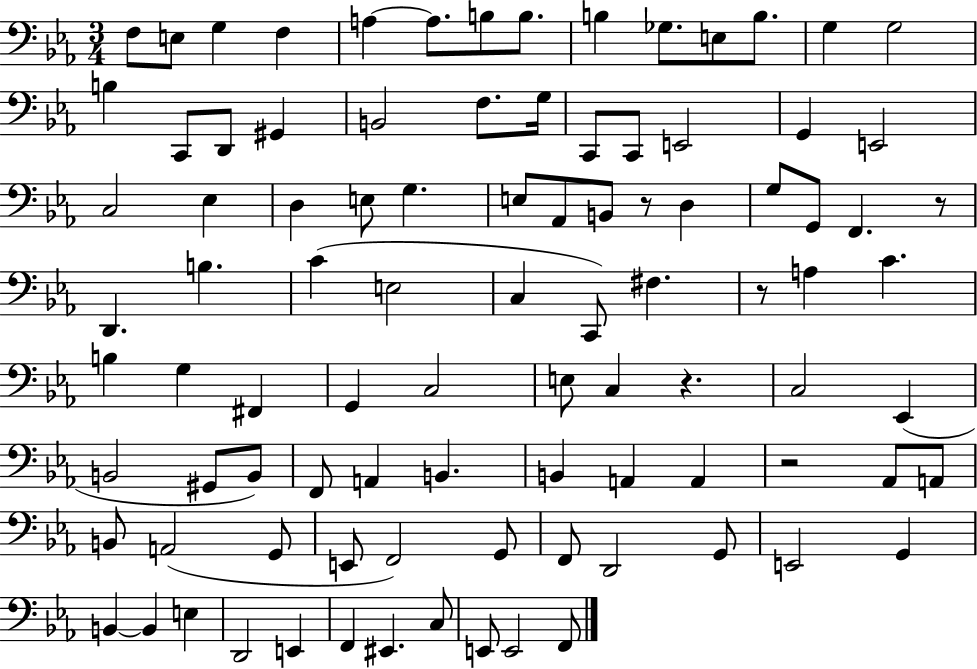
{
  \clef bass
  \numericTimeSignature
  \time 3/4
  \key ees \major
  f8 e8 g4 f4 | a4~ a8. b8 b8. | b4 ges8. e8 b8. | g4 g2 | \break b4 c,8 d,8 gis,4 | b,2 f8. g16 | c,8 c,8 e,2 | g,4 e,2 | \break c2 ees4 | d4 e8 g4. | e8 aes,8 b,8 r8 d4 | g8 g,8 f,4. r8 | \break d,4. b4. | c'4( e2 | c4 c,8) fis4. | r8 a4 c'4. | \break b4 g4 fis,4 | g,4 c2 | e8 c4 r4. | c2 ees,4( | \break b,2 gis,8 b,8) | f,8 a,4 b,4. | b,4 a,4 a,4 | r2 aes,8 a,8 | \break b,8 a,2( g,8 | e,8 f,2) g,8 | f,8 d,2 g,8 | e,2 g,4 | \break b,4~ b,4 e4 | d,2 e,4 | f,4 eis,4. c8 | e,8 e,2 f,8 | \break \bar "|."
}